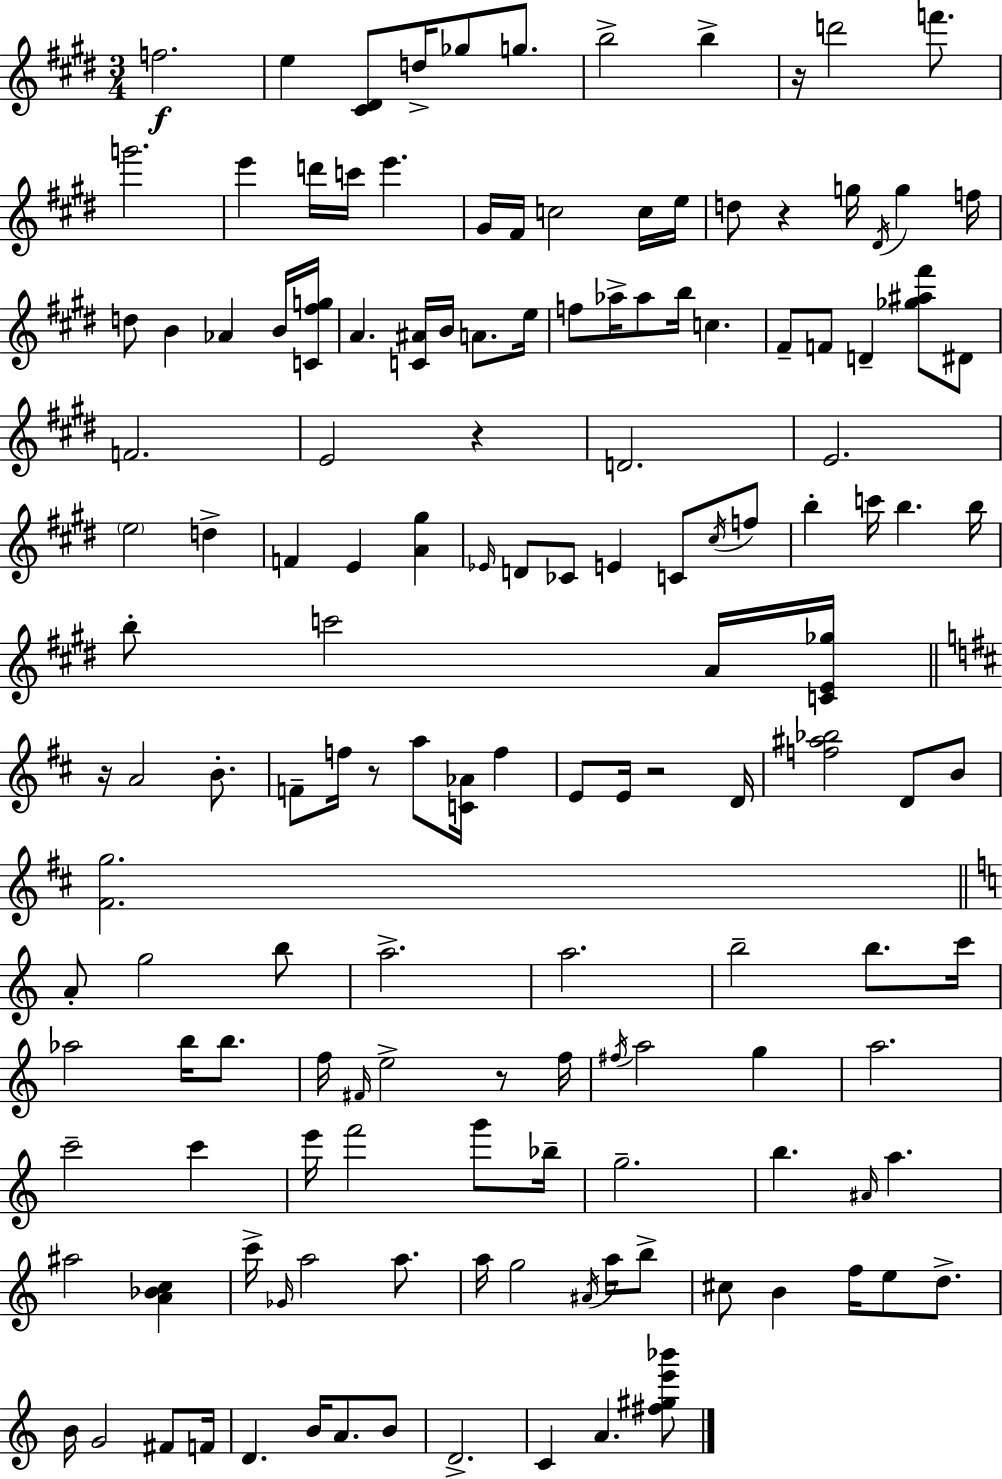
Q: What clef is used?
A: treble